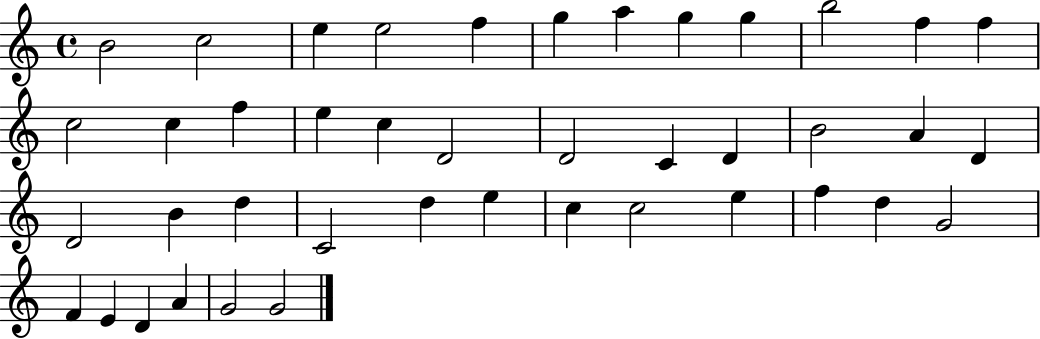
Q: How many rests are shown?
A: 0